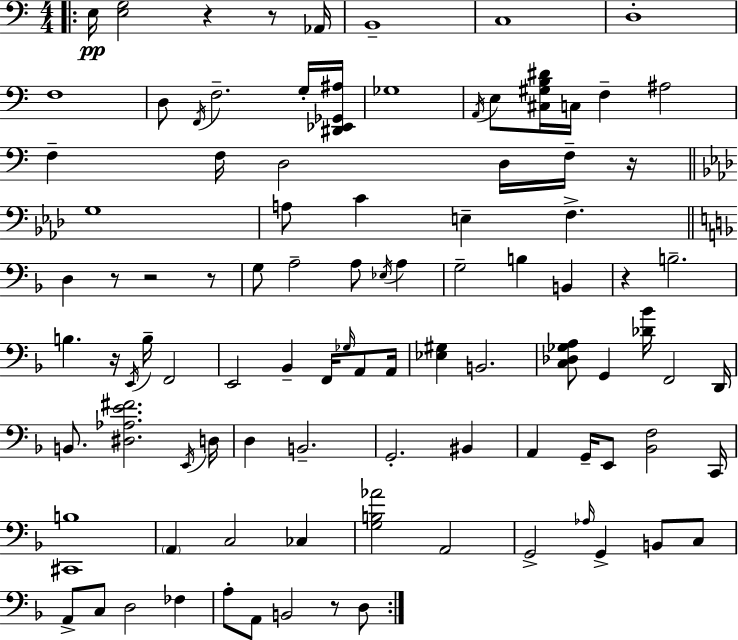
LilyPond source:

{
  \clef bass
  \numericTimeSignature
  \time 4/4
  \key a \minor
  \repeat volta 2 { \bar ".|:" e16\pp <e g>2 r4 r8 aes,16 | b,1-- | c1 | d1-. | \break f1 | d8 \acciaccatura { f,16 } f2.-- g16-. <dis, ees, ges, ais>16 | ges1 | \acciaccatura { a,16 } e8 <cis gis b dis'>16 c16 f4-- ais2 | \break f4-- f16 d2 d16 f16-- r16 | \bar "||" \break \key aes \major g1 | a8 c'4 e4-- f4.-> | \bar "||" \break \key d \minor d4 r8 r2 r8 | g8 a2-- a8 \acciaccatura { ees16 } a4 | g2-- b4 b,4 | r4 b2.-- | \break b4. r16 \acciaccatura { e,16 } b16-- f,2 | e,2 bes,4-- f,16 \grace { ges16 } a,8 a,16 | <ees gis>4 b,2. | <c des ges a>8 g,4 <des' bes'>16 f,2 d,16 | \break b,8. <dis aes e' fis'>2. \acciaccatura { e,16 } d16 | d4 b,2.-- | g,2.-. bis,4 | a,4 g,16-- e,8 <bes, f>2 c,16 | \break <cis, b>1 | \parenthesize a,4 c2 ces4 | <g b aes'>2 a,2 | g,2-> \grace { aes16 } g,4-> b,8 c8 | \break a,8-> c8 d2 fes4 | a8-. a,8 b,2 r8 d8 | }
}